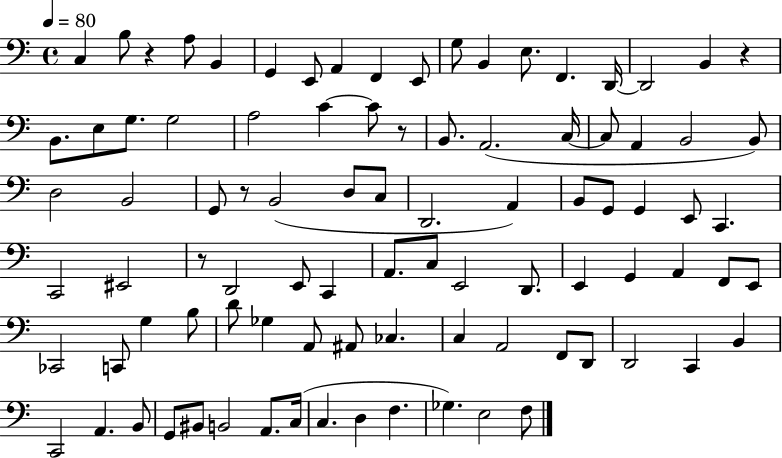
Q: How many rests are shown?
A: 5